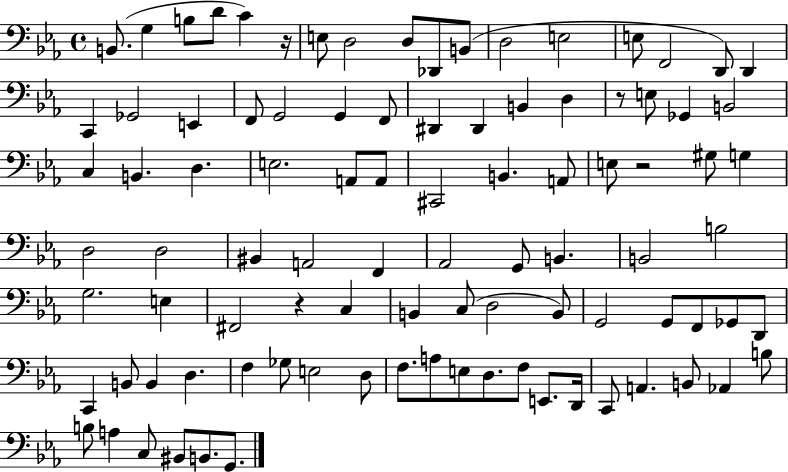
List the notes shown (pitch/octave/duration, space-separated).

B2/e. G3/q B3/e D4/e C4/q R/s E3/e D3/h D3/e Db2/e B2/e D3/h E3/h E3/e F2/h D2/e D2/q C2/q Gb2/h E2/q F2/e G2/h G2/q F2/e D#2/q D#2/q B2/q D3/q R/e E3/e Gb2/q B2/h C3/q B2/q. D3/q. E3/h. A2/e A2/e C#2/h B2/q. A2/e E3/e R/h G#3/e G3/q D3/h D3/h B#2/q A2/h F2/q Ab2/h G2/e B2/q. B2/h B3/h G3/h. E3/q F#2/h R/q C3/q B2/q C3/e D3/h B2/e G2/h G2/e F2/e Gb2/e D2/e C2/q B2/e B2/q D3/q. F3/q Gb3/e E3/h D3/e F3/e. A3/e E3/e D3/e. F3/e E2/e. D2/s C2/e A2/q. B2/e Ab2/q B3/e B3/e A3/q C3/e B#2/e B2/e. G2/e.